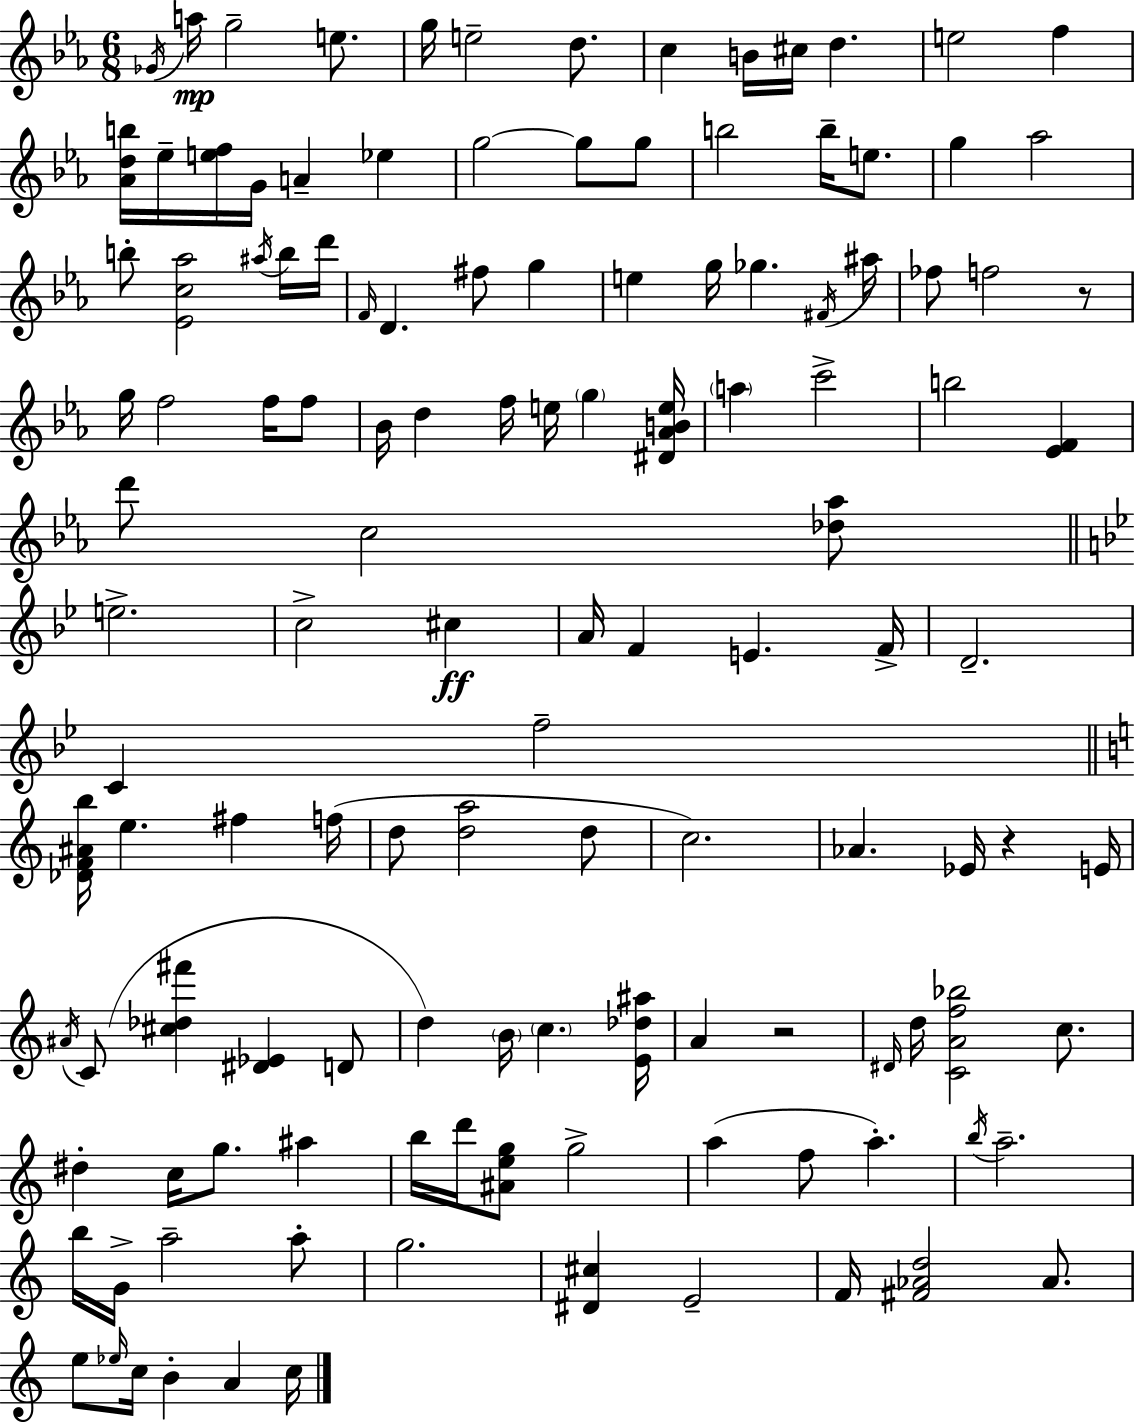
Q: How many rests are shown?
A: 3